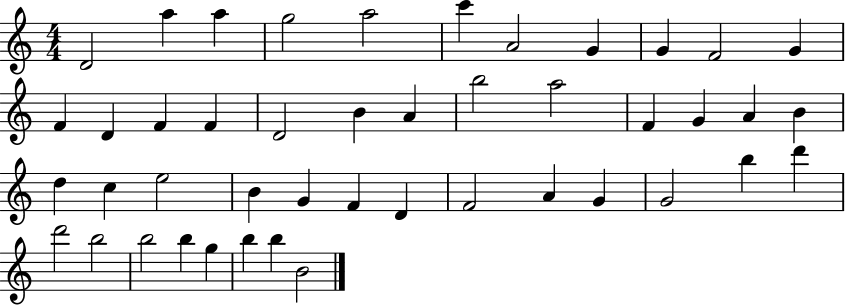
D4/h A5/q A5/q G5/h A5/h C6/q A4/h G4/q G4/q F4/h G4/q F4/q D4/q F4/q F4/q D4/h B4/q A4/q B5/h A5/h F4/q G4/q A4/q B4/q D5/q C5/q E5/h B4/q G4/q F4/q D4/q F4/h A4/q G4/q G4/h B5/q D6/q D6/h B5/h B5/h B5/q G5/q B5/q B5/q B4/h